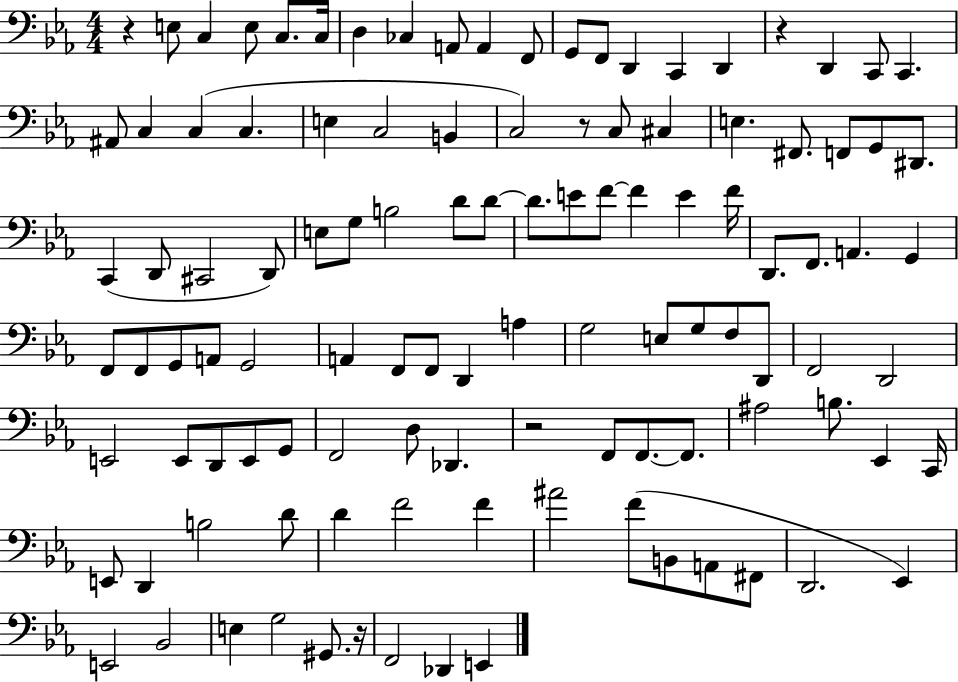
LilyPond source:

{
  \clef bass
  \numericTimeSignature
  \time 4/4
  \key ees \major
  r4 e8 c4 e8 c8. c16 | d4 ces4 a,8 a,4 f,8 | g,8 f,8 d,4 c,4 d,4 | r4 d,4 c,8 c,4. | \break ais,8 c4 c4( c4. | e4 c2 b,4 | c2) r8 c8 cis4 | e4. fis,8. f,8 g,8 dis,8. | \break c,4( d,8 cis,2 d,8) | e8 g8 b2 d'8 d'8~ | d'8. e'8 f'8~ f'4 e'4 f'16 | d,8. f,8. a,4. g,4 | \break f,8 f,8 g,8 a,8 g,2 | a,4 f,8 f,8 d,4 a4 | g2 e8 g8 f8 d,8 | f,2 d,2 | \break e,2 e,8 d,8 e,8 g,8 | f,2 d8 des,4. | r2 f,8 f,8.~ f,8. | ais2 b8. ees,4 c,16 | \break e,8 d,4 b2 d'8 | d'4 f'2 f'4 | ais'2 f'8( b,8 a,8 fis,8 | d,2. ees,4) | \break e,2 bes,2 | e4 g2 gis,8. r16 | f,2 des,4 e,4 | \bar "|."
}